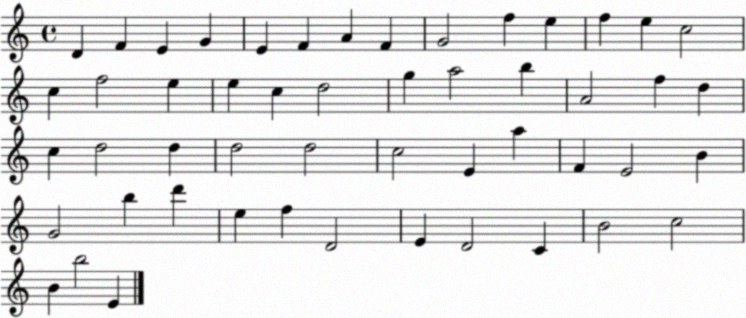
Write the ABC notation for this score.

X:1
T:
M:C
L:1/8
K:C
D2 F2 E2 G2 | E2 F2 A2 F2 | G4 f2 e2 | f2 e2 c4 |
c2 f4 e2 | e2 c2 d4 | g2 a4 b2 | A4 f2 d2 |
c2 d4 d2 | d4 d4 | c4 E2 a2 | F2 E4 B2 |
G4 b2 d'2 | e2 f2 D4 | E2 D4 C2 | B4 c4 |
B2 b4 E2 |]